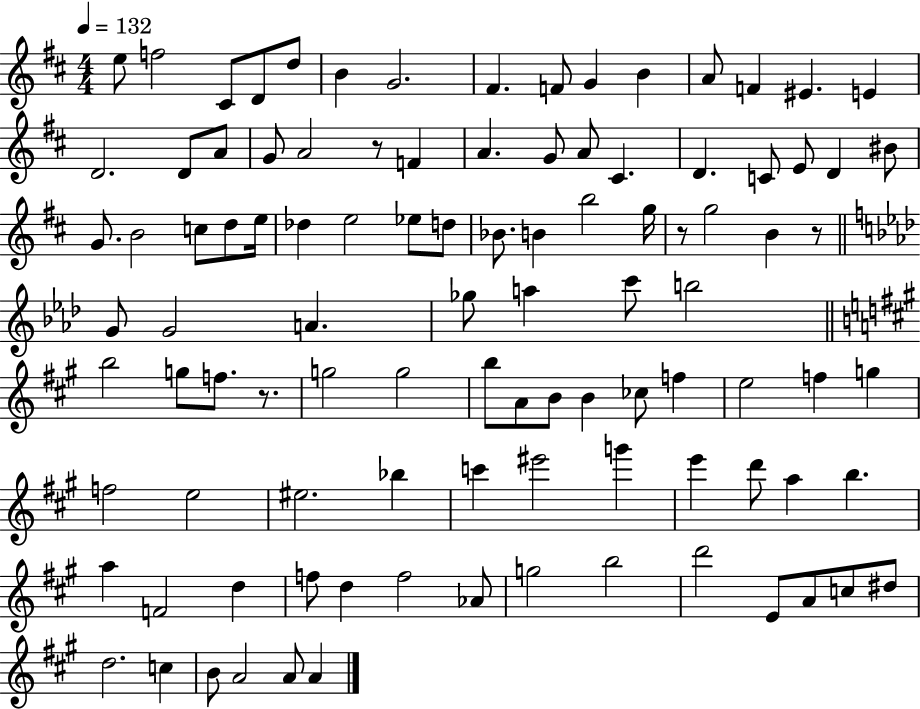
E5/e F5/h C#4/e D4/e D5/e B4/q G4/h. F#4/q. F4/e G4/q B4/q A4/e F4/q E#4/q. E4/q D4/h. D4/e A4/e G4/e A4/h R/e F4/q A4/q. G4/e A4/e C#4/q. D4/q. C4/e E4/e D4/q B#4/e G4/e. B4/h C5/e D5/e E5/s Db5/q E5/h Eb5/e D5/e Bb4/e. B4/q B5/h G5/s R/e G5/h B4/q R/e G4/e G4/h A4/q. Gb5/e A5/q C6/e B5/h B5/h G5/e F5/e. R/e. G5/h G5/h B5/e A4/e B4/e B4/q Cb5/e F5/q E5/h F5/q G5/q F5/h E5/h E#5/h. Bb5/q C6/q E#6/h G6/q E6/q D6/e A5/q B5/q. A5/q F4/h D5/q F5/e D5/q F5/h Ab4/e G5/h B5/h D6/h E4/e A4/e C5/e D#5/e D5/h. C5/q B4/e A4/h A4/e A4/q